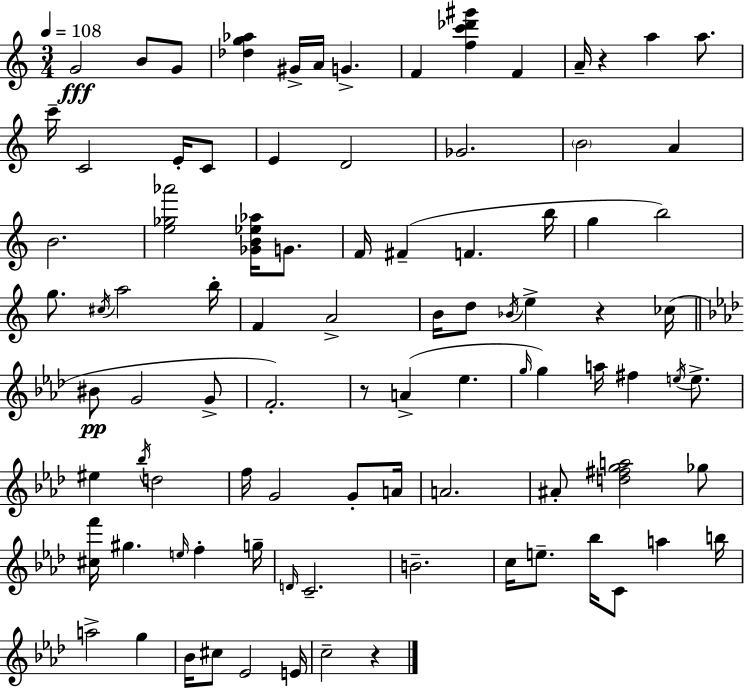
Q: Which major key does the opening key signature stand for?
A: C major